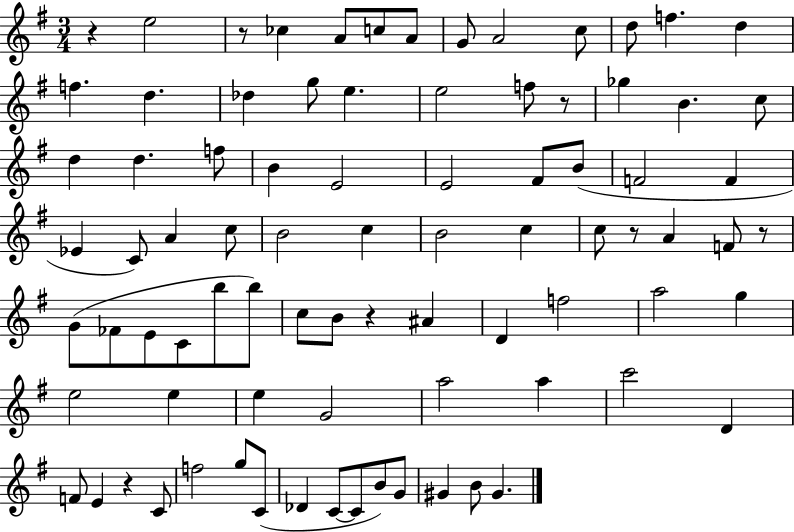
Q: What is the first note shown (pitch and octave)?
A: E5